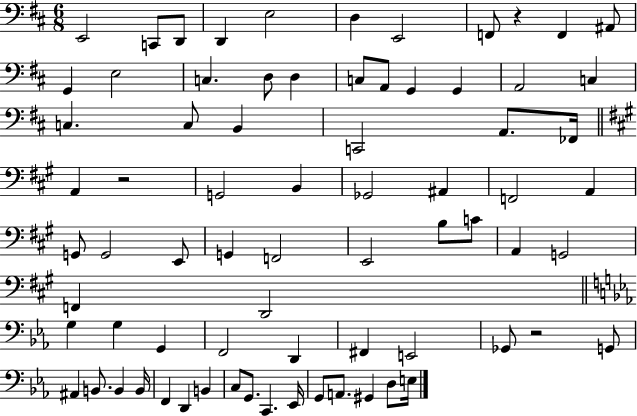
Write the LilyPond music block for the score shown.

{
  \clef bass
  \numericTimeSignature
  \time 6/8
  \key d \major
  e,2 c,8 d,8 | d,4 e2 | d4 e,2 | f,8 r4 f,4 ais,8 | \break g,4 e2 | c4. d8 d4 | c8 a,8 g,4 g,4 | a,2 c4 | \break c4. c8 b,4 | c,2 a,8. fes,16 | \bar "||" \break \key a \major a,4 r2 | g,2 b,4 | ges,2 ais,4 | f,2 a,4 | \break g,8 g,2 e,8 | g,4 f,2 | e,2 b8 c'8 | a,4 g,2 | \break f,4 d,2 | \bar "||" \break \key ees \major g4 g4 g,4 | f,2 d,4 | fis,4 e,2 | ges,8 r2 g,8 | \break ais,4 b,8. b,4 b,16 | f,4 d,4 b,4 | c8 g,8. c,4. ees,16 | g,8 a,8. gis,4 d8 e16 | \break \bar "|."
}